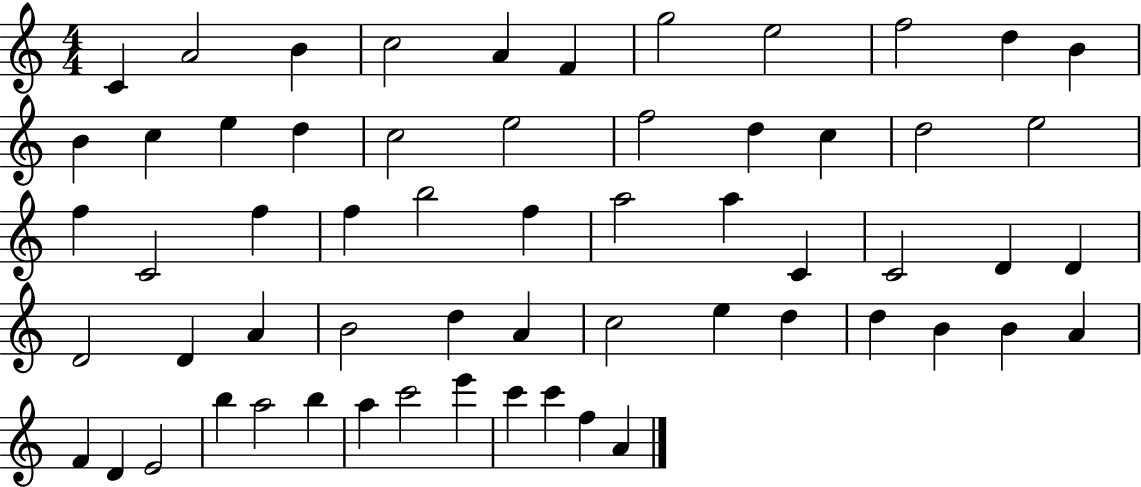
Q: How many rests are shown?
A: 0